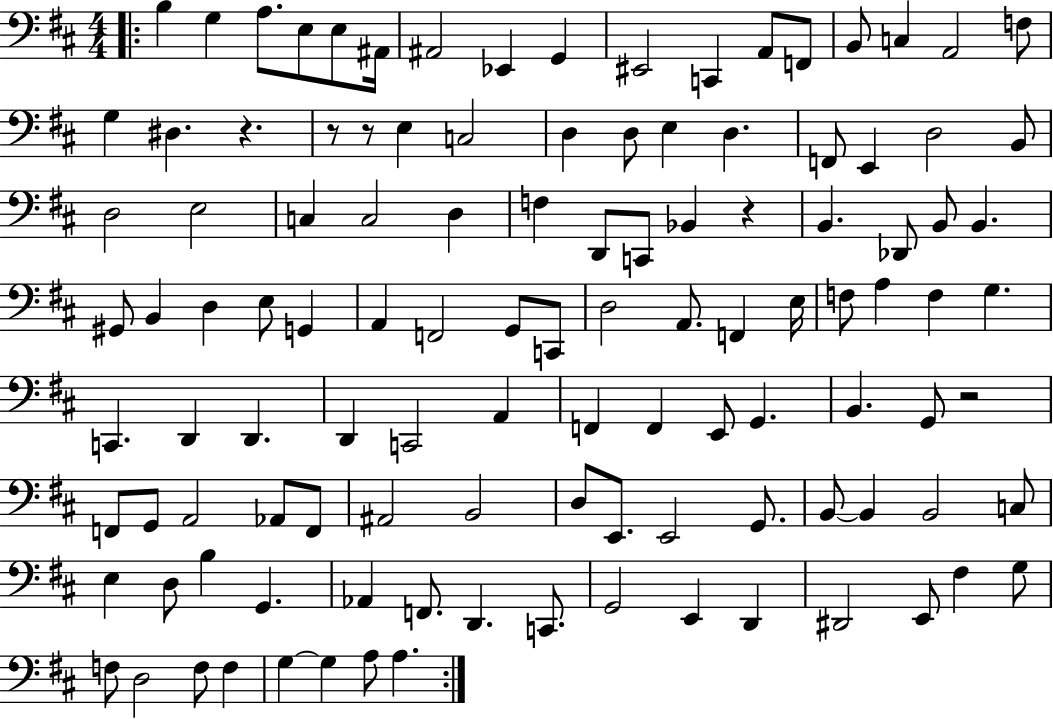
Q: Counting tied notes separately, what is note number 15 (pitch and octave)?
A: C3